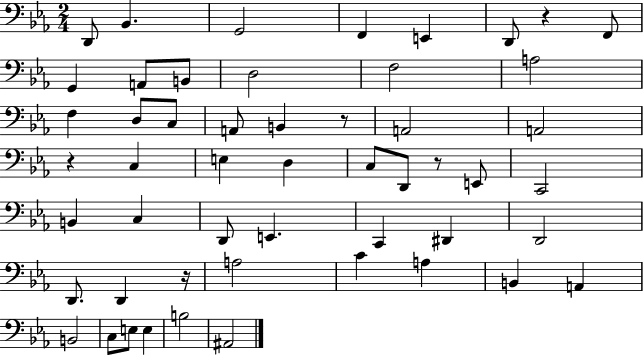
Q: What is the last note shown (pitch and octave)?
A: A#2